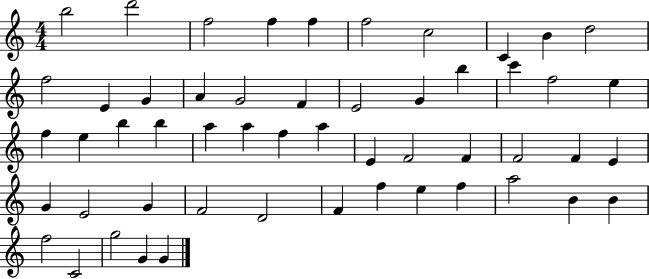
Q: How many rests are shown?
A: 0